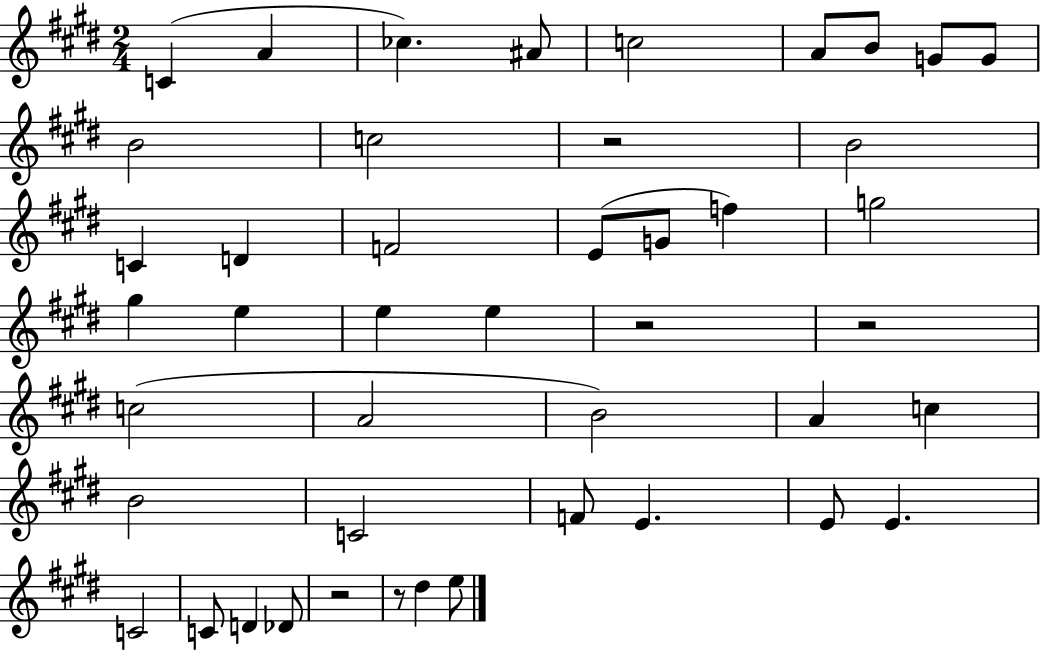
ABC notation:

X:1
T:
M:2/4
L:1/8
K:E
(=C2 A2 | _c3) ^A | =c4 | A B =G =G |
B4 | =c4 | z4 | B4 |
=C2 =D2 | =F4 | (E =G =f2) | =g4 |
g2 e2 | e2 e2 | z4 | z4 |
(=c4 | A4 | B4) | A2 =c2 |
B4 | =C4 | =F E3 | E E3 |
=C4 | =C =D2 _D | z4 | z d2 e |]